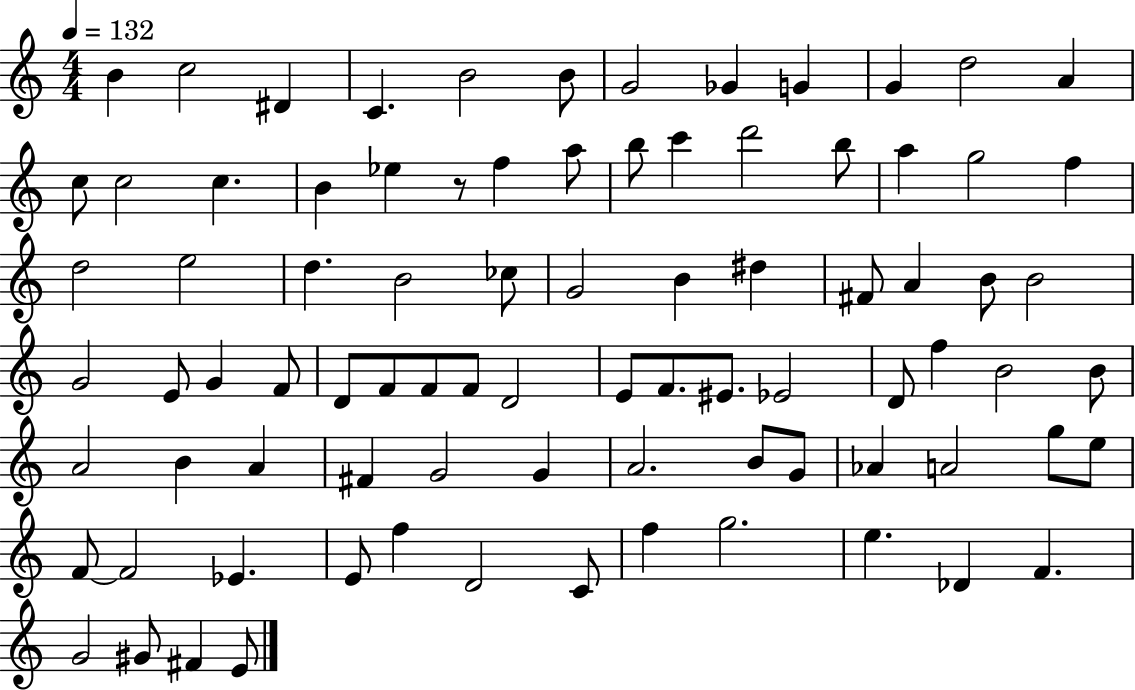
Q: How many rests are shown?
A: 1